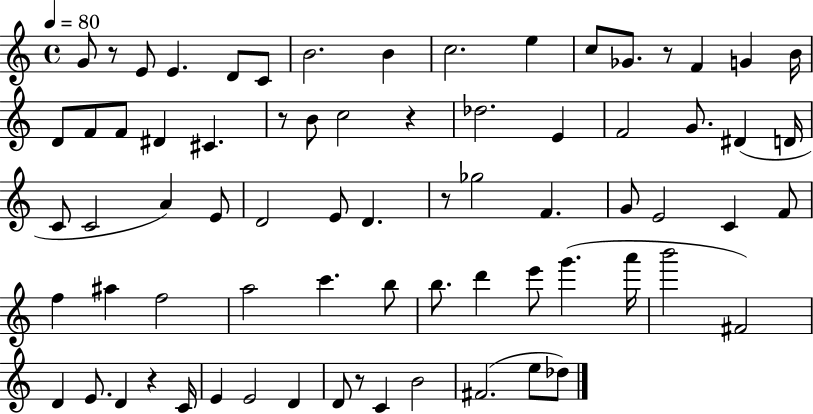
{
  \clef treble
  \time 4/4
  \defaultTimeSignature
  \key c \major
  \tempo 4 = 80
  g'8 r8 e'8 e'4. d'8 c'8 | b'2. b'4 | c''2. e''4 | c''8 ges'8. r8 f'4 g'4 b'16 | \break d'8 f'8 f'8 dis'4 cis'4. | r8 b'8 c''2 r4 | des''2. e'4 | f'2 g'8. dis'4( d'16 | \break c'8 c'2 a'4) e'8 | d'2 e'8 d'4. | r8 ges''2 f'4. | g'8 e'2 c'4 f'8 | \break f''4 ais''4 f''2 | a''2 c'''4. b''8 | b''8. d'''4 e'''8 g'''4.( a'''16 | b'''2 fis'2) | \break d'4 e'8. d'4 r4 c'16 | e'4 e'2 d'4 | d'8 r8 c'4 b'2 | fis'2.( e''8 des''8) | \break \bar "|."
}